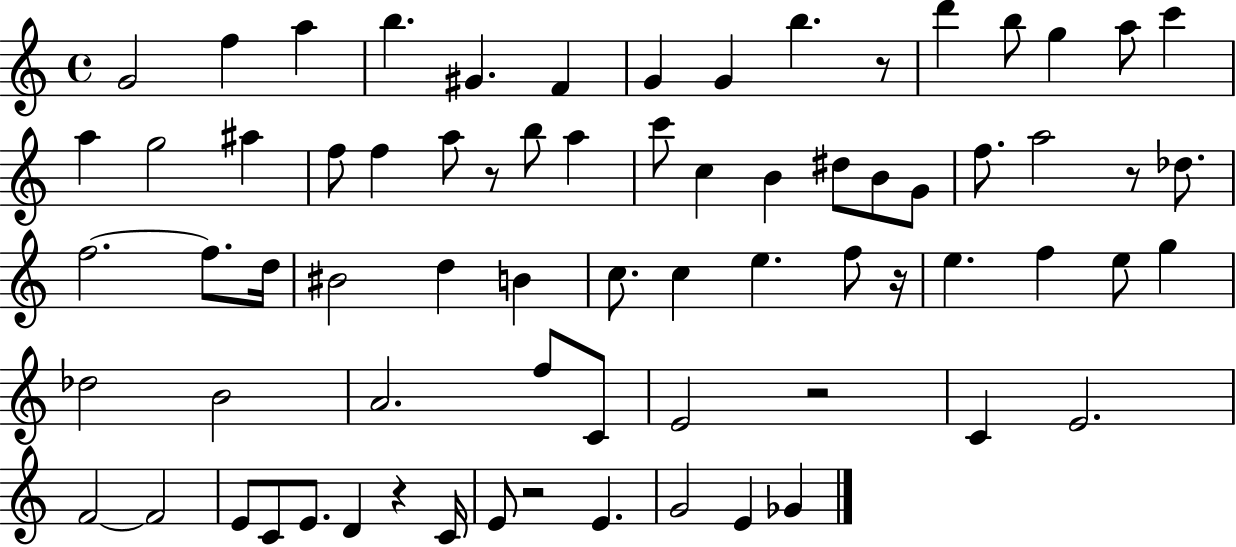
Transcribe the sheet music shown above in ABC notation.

X:1
T:
M:C
L:1/8
K:C
G4 f2 a2 | b3 ^G3 F2 | G2 G2 b3 z | d'2 b g2 a c'2 |
a2 g4 ^a2 | f f2 a z b a2 | c' c2 B2 ^d B G | f3/2 a4 z _d3/2 |
f6- f3/2 d/2 | ^B4 d2 =B2 | c3/2 c2 e3 f z/2 | e3 f2 e g2 |
_d4 B4 | A6 f C | E4 z4 | C2 E6 |
F4- F4 | E C E3/2 D2 z2 C/2 | E z4 E3 | G4 E2 _G2 |]